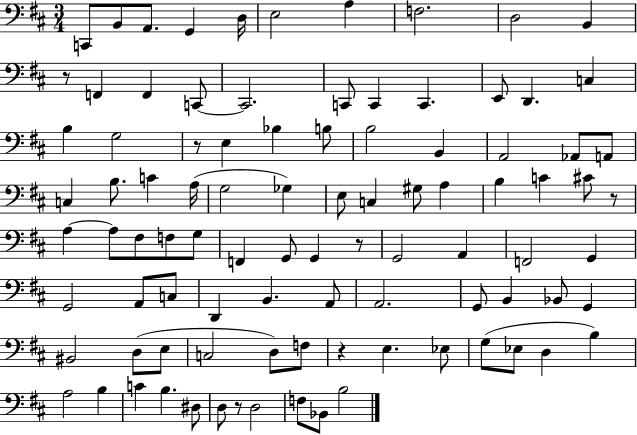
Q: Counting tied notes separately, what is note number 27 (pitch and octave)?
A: B2